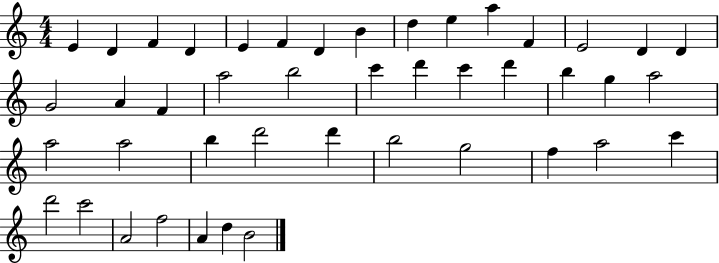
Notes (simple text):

E4/q D4/q F4/q D4/q E4/q F4/q D4/q B4/q D5/q E5/q A5/q F4/q E4/h D4/q D4/q G4/h A4/q F4/q A5/h B5/h C6/q D6/q C6/q D6/q B5/q G5/q A5/h A5/h A5/h B5/q D6/h D6/q B5/h G5/h F5/q A5/h C6/q D6/h C6/h A4/h F5/h A4/q D5/q B4/h